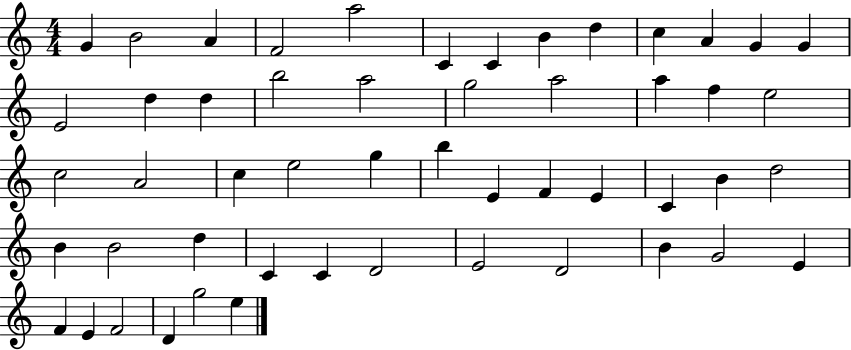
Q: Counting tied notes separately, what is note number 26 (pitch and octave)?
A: C5